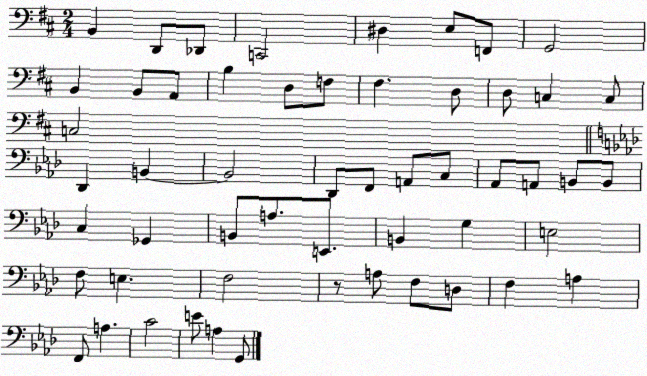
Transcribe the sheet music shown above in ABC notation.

X:1
T:
M:2/4
L:1/8
K:D clef=bass
B,,2 D,, _D,, | =C,,4 | ^D,2 E, =F,, | G,,4 |
B,,2 B,, A,, | B,2 D, =F, | F,3 D, | D, =C,2 =C, |
=C,4 ||
K:Ab clef=bass
D,,2 =B,,2- | =B,,4 | D,, F,, =A,, C, | A,, =A,, =B,, =B,, |
C,2 _G,,2 | =B,, =A,3/2 =E,,3/2 | =B,,2 G,2 | =E,4 |
F, =E,3 | F,4 | z =A, F, =D, | F,2 =A,2 |
F,, =A,3 | C4 | =E =A,2 G,, |]